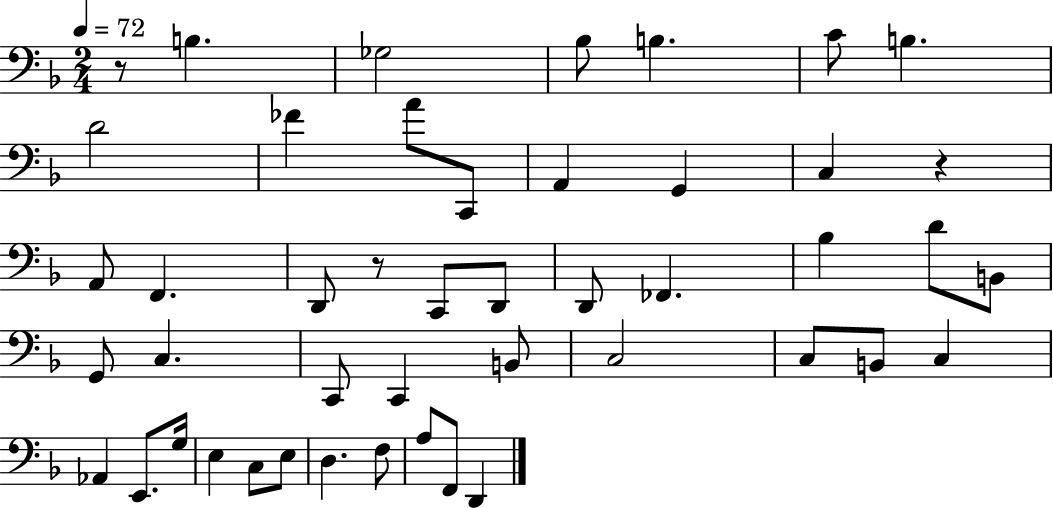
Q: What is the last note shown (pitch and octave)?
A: D2